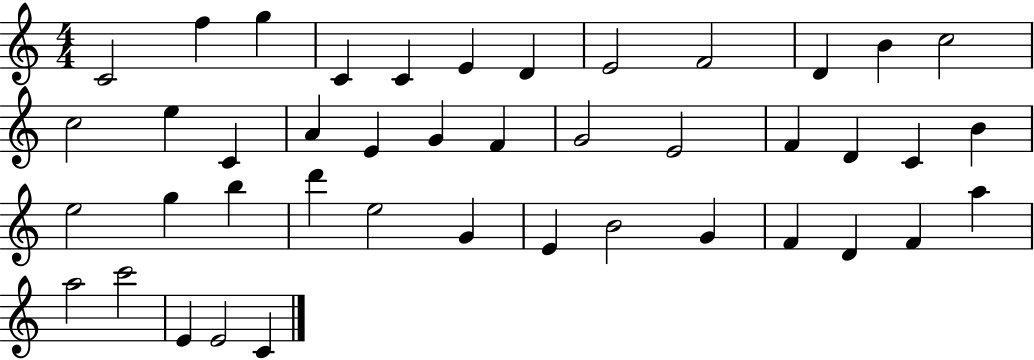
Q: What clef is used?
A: treble